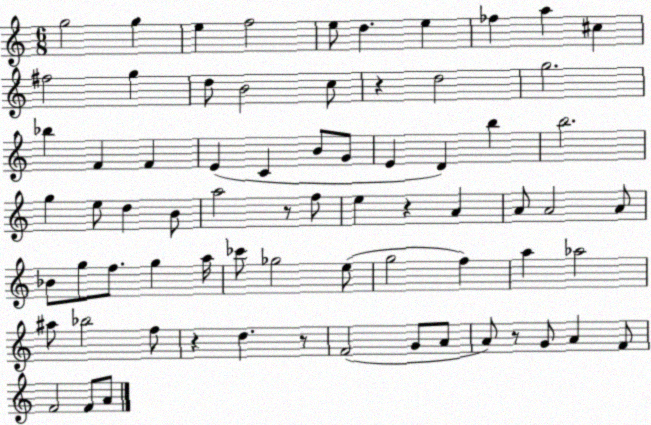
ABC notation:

X:1
T:
M:6/8
L:1/8
K:C
g4 g2 | e2 f4 | e d3 e2 | _f2 a2 ^c2 |
^f4 g2 | d B4 c | z2 d4 | g6 |
_b2 F2 F2 | (E2 C2 B G | E2 D2) b2 | b6 |
g2 e d2 B | a4 z f | e2 z2 A2 | A A4 A |
_B g f3/2 g2 a/2 | _c' _g4 (e | g4 f2) | a2 _a4 |
^a _b4 f | z2 d3 z | (F4 G A | A) z G A2 F |
F4 F A |]